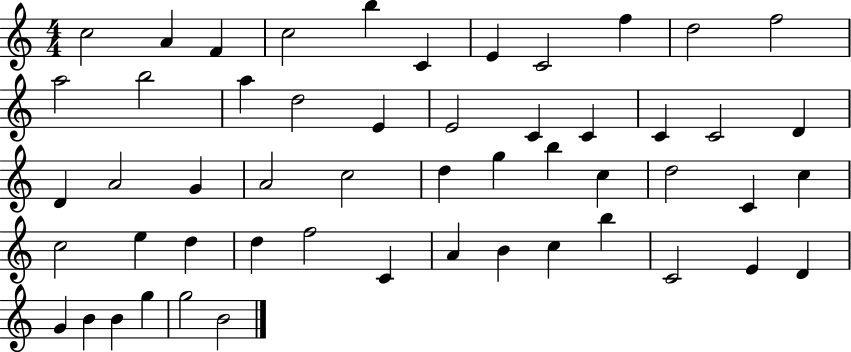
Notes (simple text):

C5/h A4/q F4/q C5/h B5/q C4/q E4/q C4/h F5/q D5/h F5/h A5/h B5/h A5/q D5/h E4/q E4/h C4/q C4/q C4/q C4/h D4/q D4/q A4/h G4/q A4/h C5/h D5/q G5/q B5/q C5/q D5/h C4/q C5/q C5/h E5/q D5/q D5/q F5/h C4/q A4/q B4/q C5/q B5/q C4/h E4/q D4/q G4/q B4/q B4/q G5/q G5/h B4/h